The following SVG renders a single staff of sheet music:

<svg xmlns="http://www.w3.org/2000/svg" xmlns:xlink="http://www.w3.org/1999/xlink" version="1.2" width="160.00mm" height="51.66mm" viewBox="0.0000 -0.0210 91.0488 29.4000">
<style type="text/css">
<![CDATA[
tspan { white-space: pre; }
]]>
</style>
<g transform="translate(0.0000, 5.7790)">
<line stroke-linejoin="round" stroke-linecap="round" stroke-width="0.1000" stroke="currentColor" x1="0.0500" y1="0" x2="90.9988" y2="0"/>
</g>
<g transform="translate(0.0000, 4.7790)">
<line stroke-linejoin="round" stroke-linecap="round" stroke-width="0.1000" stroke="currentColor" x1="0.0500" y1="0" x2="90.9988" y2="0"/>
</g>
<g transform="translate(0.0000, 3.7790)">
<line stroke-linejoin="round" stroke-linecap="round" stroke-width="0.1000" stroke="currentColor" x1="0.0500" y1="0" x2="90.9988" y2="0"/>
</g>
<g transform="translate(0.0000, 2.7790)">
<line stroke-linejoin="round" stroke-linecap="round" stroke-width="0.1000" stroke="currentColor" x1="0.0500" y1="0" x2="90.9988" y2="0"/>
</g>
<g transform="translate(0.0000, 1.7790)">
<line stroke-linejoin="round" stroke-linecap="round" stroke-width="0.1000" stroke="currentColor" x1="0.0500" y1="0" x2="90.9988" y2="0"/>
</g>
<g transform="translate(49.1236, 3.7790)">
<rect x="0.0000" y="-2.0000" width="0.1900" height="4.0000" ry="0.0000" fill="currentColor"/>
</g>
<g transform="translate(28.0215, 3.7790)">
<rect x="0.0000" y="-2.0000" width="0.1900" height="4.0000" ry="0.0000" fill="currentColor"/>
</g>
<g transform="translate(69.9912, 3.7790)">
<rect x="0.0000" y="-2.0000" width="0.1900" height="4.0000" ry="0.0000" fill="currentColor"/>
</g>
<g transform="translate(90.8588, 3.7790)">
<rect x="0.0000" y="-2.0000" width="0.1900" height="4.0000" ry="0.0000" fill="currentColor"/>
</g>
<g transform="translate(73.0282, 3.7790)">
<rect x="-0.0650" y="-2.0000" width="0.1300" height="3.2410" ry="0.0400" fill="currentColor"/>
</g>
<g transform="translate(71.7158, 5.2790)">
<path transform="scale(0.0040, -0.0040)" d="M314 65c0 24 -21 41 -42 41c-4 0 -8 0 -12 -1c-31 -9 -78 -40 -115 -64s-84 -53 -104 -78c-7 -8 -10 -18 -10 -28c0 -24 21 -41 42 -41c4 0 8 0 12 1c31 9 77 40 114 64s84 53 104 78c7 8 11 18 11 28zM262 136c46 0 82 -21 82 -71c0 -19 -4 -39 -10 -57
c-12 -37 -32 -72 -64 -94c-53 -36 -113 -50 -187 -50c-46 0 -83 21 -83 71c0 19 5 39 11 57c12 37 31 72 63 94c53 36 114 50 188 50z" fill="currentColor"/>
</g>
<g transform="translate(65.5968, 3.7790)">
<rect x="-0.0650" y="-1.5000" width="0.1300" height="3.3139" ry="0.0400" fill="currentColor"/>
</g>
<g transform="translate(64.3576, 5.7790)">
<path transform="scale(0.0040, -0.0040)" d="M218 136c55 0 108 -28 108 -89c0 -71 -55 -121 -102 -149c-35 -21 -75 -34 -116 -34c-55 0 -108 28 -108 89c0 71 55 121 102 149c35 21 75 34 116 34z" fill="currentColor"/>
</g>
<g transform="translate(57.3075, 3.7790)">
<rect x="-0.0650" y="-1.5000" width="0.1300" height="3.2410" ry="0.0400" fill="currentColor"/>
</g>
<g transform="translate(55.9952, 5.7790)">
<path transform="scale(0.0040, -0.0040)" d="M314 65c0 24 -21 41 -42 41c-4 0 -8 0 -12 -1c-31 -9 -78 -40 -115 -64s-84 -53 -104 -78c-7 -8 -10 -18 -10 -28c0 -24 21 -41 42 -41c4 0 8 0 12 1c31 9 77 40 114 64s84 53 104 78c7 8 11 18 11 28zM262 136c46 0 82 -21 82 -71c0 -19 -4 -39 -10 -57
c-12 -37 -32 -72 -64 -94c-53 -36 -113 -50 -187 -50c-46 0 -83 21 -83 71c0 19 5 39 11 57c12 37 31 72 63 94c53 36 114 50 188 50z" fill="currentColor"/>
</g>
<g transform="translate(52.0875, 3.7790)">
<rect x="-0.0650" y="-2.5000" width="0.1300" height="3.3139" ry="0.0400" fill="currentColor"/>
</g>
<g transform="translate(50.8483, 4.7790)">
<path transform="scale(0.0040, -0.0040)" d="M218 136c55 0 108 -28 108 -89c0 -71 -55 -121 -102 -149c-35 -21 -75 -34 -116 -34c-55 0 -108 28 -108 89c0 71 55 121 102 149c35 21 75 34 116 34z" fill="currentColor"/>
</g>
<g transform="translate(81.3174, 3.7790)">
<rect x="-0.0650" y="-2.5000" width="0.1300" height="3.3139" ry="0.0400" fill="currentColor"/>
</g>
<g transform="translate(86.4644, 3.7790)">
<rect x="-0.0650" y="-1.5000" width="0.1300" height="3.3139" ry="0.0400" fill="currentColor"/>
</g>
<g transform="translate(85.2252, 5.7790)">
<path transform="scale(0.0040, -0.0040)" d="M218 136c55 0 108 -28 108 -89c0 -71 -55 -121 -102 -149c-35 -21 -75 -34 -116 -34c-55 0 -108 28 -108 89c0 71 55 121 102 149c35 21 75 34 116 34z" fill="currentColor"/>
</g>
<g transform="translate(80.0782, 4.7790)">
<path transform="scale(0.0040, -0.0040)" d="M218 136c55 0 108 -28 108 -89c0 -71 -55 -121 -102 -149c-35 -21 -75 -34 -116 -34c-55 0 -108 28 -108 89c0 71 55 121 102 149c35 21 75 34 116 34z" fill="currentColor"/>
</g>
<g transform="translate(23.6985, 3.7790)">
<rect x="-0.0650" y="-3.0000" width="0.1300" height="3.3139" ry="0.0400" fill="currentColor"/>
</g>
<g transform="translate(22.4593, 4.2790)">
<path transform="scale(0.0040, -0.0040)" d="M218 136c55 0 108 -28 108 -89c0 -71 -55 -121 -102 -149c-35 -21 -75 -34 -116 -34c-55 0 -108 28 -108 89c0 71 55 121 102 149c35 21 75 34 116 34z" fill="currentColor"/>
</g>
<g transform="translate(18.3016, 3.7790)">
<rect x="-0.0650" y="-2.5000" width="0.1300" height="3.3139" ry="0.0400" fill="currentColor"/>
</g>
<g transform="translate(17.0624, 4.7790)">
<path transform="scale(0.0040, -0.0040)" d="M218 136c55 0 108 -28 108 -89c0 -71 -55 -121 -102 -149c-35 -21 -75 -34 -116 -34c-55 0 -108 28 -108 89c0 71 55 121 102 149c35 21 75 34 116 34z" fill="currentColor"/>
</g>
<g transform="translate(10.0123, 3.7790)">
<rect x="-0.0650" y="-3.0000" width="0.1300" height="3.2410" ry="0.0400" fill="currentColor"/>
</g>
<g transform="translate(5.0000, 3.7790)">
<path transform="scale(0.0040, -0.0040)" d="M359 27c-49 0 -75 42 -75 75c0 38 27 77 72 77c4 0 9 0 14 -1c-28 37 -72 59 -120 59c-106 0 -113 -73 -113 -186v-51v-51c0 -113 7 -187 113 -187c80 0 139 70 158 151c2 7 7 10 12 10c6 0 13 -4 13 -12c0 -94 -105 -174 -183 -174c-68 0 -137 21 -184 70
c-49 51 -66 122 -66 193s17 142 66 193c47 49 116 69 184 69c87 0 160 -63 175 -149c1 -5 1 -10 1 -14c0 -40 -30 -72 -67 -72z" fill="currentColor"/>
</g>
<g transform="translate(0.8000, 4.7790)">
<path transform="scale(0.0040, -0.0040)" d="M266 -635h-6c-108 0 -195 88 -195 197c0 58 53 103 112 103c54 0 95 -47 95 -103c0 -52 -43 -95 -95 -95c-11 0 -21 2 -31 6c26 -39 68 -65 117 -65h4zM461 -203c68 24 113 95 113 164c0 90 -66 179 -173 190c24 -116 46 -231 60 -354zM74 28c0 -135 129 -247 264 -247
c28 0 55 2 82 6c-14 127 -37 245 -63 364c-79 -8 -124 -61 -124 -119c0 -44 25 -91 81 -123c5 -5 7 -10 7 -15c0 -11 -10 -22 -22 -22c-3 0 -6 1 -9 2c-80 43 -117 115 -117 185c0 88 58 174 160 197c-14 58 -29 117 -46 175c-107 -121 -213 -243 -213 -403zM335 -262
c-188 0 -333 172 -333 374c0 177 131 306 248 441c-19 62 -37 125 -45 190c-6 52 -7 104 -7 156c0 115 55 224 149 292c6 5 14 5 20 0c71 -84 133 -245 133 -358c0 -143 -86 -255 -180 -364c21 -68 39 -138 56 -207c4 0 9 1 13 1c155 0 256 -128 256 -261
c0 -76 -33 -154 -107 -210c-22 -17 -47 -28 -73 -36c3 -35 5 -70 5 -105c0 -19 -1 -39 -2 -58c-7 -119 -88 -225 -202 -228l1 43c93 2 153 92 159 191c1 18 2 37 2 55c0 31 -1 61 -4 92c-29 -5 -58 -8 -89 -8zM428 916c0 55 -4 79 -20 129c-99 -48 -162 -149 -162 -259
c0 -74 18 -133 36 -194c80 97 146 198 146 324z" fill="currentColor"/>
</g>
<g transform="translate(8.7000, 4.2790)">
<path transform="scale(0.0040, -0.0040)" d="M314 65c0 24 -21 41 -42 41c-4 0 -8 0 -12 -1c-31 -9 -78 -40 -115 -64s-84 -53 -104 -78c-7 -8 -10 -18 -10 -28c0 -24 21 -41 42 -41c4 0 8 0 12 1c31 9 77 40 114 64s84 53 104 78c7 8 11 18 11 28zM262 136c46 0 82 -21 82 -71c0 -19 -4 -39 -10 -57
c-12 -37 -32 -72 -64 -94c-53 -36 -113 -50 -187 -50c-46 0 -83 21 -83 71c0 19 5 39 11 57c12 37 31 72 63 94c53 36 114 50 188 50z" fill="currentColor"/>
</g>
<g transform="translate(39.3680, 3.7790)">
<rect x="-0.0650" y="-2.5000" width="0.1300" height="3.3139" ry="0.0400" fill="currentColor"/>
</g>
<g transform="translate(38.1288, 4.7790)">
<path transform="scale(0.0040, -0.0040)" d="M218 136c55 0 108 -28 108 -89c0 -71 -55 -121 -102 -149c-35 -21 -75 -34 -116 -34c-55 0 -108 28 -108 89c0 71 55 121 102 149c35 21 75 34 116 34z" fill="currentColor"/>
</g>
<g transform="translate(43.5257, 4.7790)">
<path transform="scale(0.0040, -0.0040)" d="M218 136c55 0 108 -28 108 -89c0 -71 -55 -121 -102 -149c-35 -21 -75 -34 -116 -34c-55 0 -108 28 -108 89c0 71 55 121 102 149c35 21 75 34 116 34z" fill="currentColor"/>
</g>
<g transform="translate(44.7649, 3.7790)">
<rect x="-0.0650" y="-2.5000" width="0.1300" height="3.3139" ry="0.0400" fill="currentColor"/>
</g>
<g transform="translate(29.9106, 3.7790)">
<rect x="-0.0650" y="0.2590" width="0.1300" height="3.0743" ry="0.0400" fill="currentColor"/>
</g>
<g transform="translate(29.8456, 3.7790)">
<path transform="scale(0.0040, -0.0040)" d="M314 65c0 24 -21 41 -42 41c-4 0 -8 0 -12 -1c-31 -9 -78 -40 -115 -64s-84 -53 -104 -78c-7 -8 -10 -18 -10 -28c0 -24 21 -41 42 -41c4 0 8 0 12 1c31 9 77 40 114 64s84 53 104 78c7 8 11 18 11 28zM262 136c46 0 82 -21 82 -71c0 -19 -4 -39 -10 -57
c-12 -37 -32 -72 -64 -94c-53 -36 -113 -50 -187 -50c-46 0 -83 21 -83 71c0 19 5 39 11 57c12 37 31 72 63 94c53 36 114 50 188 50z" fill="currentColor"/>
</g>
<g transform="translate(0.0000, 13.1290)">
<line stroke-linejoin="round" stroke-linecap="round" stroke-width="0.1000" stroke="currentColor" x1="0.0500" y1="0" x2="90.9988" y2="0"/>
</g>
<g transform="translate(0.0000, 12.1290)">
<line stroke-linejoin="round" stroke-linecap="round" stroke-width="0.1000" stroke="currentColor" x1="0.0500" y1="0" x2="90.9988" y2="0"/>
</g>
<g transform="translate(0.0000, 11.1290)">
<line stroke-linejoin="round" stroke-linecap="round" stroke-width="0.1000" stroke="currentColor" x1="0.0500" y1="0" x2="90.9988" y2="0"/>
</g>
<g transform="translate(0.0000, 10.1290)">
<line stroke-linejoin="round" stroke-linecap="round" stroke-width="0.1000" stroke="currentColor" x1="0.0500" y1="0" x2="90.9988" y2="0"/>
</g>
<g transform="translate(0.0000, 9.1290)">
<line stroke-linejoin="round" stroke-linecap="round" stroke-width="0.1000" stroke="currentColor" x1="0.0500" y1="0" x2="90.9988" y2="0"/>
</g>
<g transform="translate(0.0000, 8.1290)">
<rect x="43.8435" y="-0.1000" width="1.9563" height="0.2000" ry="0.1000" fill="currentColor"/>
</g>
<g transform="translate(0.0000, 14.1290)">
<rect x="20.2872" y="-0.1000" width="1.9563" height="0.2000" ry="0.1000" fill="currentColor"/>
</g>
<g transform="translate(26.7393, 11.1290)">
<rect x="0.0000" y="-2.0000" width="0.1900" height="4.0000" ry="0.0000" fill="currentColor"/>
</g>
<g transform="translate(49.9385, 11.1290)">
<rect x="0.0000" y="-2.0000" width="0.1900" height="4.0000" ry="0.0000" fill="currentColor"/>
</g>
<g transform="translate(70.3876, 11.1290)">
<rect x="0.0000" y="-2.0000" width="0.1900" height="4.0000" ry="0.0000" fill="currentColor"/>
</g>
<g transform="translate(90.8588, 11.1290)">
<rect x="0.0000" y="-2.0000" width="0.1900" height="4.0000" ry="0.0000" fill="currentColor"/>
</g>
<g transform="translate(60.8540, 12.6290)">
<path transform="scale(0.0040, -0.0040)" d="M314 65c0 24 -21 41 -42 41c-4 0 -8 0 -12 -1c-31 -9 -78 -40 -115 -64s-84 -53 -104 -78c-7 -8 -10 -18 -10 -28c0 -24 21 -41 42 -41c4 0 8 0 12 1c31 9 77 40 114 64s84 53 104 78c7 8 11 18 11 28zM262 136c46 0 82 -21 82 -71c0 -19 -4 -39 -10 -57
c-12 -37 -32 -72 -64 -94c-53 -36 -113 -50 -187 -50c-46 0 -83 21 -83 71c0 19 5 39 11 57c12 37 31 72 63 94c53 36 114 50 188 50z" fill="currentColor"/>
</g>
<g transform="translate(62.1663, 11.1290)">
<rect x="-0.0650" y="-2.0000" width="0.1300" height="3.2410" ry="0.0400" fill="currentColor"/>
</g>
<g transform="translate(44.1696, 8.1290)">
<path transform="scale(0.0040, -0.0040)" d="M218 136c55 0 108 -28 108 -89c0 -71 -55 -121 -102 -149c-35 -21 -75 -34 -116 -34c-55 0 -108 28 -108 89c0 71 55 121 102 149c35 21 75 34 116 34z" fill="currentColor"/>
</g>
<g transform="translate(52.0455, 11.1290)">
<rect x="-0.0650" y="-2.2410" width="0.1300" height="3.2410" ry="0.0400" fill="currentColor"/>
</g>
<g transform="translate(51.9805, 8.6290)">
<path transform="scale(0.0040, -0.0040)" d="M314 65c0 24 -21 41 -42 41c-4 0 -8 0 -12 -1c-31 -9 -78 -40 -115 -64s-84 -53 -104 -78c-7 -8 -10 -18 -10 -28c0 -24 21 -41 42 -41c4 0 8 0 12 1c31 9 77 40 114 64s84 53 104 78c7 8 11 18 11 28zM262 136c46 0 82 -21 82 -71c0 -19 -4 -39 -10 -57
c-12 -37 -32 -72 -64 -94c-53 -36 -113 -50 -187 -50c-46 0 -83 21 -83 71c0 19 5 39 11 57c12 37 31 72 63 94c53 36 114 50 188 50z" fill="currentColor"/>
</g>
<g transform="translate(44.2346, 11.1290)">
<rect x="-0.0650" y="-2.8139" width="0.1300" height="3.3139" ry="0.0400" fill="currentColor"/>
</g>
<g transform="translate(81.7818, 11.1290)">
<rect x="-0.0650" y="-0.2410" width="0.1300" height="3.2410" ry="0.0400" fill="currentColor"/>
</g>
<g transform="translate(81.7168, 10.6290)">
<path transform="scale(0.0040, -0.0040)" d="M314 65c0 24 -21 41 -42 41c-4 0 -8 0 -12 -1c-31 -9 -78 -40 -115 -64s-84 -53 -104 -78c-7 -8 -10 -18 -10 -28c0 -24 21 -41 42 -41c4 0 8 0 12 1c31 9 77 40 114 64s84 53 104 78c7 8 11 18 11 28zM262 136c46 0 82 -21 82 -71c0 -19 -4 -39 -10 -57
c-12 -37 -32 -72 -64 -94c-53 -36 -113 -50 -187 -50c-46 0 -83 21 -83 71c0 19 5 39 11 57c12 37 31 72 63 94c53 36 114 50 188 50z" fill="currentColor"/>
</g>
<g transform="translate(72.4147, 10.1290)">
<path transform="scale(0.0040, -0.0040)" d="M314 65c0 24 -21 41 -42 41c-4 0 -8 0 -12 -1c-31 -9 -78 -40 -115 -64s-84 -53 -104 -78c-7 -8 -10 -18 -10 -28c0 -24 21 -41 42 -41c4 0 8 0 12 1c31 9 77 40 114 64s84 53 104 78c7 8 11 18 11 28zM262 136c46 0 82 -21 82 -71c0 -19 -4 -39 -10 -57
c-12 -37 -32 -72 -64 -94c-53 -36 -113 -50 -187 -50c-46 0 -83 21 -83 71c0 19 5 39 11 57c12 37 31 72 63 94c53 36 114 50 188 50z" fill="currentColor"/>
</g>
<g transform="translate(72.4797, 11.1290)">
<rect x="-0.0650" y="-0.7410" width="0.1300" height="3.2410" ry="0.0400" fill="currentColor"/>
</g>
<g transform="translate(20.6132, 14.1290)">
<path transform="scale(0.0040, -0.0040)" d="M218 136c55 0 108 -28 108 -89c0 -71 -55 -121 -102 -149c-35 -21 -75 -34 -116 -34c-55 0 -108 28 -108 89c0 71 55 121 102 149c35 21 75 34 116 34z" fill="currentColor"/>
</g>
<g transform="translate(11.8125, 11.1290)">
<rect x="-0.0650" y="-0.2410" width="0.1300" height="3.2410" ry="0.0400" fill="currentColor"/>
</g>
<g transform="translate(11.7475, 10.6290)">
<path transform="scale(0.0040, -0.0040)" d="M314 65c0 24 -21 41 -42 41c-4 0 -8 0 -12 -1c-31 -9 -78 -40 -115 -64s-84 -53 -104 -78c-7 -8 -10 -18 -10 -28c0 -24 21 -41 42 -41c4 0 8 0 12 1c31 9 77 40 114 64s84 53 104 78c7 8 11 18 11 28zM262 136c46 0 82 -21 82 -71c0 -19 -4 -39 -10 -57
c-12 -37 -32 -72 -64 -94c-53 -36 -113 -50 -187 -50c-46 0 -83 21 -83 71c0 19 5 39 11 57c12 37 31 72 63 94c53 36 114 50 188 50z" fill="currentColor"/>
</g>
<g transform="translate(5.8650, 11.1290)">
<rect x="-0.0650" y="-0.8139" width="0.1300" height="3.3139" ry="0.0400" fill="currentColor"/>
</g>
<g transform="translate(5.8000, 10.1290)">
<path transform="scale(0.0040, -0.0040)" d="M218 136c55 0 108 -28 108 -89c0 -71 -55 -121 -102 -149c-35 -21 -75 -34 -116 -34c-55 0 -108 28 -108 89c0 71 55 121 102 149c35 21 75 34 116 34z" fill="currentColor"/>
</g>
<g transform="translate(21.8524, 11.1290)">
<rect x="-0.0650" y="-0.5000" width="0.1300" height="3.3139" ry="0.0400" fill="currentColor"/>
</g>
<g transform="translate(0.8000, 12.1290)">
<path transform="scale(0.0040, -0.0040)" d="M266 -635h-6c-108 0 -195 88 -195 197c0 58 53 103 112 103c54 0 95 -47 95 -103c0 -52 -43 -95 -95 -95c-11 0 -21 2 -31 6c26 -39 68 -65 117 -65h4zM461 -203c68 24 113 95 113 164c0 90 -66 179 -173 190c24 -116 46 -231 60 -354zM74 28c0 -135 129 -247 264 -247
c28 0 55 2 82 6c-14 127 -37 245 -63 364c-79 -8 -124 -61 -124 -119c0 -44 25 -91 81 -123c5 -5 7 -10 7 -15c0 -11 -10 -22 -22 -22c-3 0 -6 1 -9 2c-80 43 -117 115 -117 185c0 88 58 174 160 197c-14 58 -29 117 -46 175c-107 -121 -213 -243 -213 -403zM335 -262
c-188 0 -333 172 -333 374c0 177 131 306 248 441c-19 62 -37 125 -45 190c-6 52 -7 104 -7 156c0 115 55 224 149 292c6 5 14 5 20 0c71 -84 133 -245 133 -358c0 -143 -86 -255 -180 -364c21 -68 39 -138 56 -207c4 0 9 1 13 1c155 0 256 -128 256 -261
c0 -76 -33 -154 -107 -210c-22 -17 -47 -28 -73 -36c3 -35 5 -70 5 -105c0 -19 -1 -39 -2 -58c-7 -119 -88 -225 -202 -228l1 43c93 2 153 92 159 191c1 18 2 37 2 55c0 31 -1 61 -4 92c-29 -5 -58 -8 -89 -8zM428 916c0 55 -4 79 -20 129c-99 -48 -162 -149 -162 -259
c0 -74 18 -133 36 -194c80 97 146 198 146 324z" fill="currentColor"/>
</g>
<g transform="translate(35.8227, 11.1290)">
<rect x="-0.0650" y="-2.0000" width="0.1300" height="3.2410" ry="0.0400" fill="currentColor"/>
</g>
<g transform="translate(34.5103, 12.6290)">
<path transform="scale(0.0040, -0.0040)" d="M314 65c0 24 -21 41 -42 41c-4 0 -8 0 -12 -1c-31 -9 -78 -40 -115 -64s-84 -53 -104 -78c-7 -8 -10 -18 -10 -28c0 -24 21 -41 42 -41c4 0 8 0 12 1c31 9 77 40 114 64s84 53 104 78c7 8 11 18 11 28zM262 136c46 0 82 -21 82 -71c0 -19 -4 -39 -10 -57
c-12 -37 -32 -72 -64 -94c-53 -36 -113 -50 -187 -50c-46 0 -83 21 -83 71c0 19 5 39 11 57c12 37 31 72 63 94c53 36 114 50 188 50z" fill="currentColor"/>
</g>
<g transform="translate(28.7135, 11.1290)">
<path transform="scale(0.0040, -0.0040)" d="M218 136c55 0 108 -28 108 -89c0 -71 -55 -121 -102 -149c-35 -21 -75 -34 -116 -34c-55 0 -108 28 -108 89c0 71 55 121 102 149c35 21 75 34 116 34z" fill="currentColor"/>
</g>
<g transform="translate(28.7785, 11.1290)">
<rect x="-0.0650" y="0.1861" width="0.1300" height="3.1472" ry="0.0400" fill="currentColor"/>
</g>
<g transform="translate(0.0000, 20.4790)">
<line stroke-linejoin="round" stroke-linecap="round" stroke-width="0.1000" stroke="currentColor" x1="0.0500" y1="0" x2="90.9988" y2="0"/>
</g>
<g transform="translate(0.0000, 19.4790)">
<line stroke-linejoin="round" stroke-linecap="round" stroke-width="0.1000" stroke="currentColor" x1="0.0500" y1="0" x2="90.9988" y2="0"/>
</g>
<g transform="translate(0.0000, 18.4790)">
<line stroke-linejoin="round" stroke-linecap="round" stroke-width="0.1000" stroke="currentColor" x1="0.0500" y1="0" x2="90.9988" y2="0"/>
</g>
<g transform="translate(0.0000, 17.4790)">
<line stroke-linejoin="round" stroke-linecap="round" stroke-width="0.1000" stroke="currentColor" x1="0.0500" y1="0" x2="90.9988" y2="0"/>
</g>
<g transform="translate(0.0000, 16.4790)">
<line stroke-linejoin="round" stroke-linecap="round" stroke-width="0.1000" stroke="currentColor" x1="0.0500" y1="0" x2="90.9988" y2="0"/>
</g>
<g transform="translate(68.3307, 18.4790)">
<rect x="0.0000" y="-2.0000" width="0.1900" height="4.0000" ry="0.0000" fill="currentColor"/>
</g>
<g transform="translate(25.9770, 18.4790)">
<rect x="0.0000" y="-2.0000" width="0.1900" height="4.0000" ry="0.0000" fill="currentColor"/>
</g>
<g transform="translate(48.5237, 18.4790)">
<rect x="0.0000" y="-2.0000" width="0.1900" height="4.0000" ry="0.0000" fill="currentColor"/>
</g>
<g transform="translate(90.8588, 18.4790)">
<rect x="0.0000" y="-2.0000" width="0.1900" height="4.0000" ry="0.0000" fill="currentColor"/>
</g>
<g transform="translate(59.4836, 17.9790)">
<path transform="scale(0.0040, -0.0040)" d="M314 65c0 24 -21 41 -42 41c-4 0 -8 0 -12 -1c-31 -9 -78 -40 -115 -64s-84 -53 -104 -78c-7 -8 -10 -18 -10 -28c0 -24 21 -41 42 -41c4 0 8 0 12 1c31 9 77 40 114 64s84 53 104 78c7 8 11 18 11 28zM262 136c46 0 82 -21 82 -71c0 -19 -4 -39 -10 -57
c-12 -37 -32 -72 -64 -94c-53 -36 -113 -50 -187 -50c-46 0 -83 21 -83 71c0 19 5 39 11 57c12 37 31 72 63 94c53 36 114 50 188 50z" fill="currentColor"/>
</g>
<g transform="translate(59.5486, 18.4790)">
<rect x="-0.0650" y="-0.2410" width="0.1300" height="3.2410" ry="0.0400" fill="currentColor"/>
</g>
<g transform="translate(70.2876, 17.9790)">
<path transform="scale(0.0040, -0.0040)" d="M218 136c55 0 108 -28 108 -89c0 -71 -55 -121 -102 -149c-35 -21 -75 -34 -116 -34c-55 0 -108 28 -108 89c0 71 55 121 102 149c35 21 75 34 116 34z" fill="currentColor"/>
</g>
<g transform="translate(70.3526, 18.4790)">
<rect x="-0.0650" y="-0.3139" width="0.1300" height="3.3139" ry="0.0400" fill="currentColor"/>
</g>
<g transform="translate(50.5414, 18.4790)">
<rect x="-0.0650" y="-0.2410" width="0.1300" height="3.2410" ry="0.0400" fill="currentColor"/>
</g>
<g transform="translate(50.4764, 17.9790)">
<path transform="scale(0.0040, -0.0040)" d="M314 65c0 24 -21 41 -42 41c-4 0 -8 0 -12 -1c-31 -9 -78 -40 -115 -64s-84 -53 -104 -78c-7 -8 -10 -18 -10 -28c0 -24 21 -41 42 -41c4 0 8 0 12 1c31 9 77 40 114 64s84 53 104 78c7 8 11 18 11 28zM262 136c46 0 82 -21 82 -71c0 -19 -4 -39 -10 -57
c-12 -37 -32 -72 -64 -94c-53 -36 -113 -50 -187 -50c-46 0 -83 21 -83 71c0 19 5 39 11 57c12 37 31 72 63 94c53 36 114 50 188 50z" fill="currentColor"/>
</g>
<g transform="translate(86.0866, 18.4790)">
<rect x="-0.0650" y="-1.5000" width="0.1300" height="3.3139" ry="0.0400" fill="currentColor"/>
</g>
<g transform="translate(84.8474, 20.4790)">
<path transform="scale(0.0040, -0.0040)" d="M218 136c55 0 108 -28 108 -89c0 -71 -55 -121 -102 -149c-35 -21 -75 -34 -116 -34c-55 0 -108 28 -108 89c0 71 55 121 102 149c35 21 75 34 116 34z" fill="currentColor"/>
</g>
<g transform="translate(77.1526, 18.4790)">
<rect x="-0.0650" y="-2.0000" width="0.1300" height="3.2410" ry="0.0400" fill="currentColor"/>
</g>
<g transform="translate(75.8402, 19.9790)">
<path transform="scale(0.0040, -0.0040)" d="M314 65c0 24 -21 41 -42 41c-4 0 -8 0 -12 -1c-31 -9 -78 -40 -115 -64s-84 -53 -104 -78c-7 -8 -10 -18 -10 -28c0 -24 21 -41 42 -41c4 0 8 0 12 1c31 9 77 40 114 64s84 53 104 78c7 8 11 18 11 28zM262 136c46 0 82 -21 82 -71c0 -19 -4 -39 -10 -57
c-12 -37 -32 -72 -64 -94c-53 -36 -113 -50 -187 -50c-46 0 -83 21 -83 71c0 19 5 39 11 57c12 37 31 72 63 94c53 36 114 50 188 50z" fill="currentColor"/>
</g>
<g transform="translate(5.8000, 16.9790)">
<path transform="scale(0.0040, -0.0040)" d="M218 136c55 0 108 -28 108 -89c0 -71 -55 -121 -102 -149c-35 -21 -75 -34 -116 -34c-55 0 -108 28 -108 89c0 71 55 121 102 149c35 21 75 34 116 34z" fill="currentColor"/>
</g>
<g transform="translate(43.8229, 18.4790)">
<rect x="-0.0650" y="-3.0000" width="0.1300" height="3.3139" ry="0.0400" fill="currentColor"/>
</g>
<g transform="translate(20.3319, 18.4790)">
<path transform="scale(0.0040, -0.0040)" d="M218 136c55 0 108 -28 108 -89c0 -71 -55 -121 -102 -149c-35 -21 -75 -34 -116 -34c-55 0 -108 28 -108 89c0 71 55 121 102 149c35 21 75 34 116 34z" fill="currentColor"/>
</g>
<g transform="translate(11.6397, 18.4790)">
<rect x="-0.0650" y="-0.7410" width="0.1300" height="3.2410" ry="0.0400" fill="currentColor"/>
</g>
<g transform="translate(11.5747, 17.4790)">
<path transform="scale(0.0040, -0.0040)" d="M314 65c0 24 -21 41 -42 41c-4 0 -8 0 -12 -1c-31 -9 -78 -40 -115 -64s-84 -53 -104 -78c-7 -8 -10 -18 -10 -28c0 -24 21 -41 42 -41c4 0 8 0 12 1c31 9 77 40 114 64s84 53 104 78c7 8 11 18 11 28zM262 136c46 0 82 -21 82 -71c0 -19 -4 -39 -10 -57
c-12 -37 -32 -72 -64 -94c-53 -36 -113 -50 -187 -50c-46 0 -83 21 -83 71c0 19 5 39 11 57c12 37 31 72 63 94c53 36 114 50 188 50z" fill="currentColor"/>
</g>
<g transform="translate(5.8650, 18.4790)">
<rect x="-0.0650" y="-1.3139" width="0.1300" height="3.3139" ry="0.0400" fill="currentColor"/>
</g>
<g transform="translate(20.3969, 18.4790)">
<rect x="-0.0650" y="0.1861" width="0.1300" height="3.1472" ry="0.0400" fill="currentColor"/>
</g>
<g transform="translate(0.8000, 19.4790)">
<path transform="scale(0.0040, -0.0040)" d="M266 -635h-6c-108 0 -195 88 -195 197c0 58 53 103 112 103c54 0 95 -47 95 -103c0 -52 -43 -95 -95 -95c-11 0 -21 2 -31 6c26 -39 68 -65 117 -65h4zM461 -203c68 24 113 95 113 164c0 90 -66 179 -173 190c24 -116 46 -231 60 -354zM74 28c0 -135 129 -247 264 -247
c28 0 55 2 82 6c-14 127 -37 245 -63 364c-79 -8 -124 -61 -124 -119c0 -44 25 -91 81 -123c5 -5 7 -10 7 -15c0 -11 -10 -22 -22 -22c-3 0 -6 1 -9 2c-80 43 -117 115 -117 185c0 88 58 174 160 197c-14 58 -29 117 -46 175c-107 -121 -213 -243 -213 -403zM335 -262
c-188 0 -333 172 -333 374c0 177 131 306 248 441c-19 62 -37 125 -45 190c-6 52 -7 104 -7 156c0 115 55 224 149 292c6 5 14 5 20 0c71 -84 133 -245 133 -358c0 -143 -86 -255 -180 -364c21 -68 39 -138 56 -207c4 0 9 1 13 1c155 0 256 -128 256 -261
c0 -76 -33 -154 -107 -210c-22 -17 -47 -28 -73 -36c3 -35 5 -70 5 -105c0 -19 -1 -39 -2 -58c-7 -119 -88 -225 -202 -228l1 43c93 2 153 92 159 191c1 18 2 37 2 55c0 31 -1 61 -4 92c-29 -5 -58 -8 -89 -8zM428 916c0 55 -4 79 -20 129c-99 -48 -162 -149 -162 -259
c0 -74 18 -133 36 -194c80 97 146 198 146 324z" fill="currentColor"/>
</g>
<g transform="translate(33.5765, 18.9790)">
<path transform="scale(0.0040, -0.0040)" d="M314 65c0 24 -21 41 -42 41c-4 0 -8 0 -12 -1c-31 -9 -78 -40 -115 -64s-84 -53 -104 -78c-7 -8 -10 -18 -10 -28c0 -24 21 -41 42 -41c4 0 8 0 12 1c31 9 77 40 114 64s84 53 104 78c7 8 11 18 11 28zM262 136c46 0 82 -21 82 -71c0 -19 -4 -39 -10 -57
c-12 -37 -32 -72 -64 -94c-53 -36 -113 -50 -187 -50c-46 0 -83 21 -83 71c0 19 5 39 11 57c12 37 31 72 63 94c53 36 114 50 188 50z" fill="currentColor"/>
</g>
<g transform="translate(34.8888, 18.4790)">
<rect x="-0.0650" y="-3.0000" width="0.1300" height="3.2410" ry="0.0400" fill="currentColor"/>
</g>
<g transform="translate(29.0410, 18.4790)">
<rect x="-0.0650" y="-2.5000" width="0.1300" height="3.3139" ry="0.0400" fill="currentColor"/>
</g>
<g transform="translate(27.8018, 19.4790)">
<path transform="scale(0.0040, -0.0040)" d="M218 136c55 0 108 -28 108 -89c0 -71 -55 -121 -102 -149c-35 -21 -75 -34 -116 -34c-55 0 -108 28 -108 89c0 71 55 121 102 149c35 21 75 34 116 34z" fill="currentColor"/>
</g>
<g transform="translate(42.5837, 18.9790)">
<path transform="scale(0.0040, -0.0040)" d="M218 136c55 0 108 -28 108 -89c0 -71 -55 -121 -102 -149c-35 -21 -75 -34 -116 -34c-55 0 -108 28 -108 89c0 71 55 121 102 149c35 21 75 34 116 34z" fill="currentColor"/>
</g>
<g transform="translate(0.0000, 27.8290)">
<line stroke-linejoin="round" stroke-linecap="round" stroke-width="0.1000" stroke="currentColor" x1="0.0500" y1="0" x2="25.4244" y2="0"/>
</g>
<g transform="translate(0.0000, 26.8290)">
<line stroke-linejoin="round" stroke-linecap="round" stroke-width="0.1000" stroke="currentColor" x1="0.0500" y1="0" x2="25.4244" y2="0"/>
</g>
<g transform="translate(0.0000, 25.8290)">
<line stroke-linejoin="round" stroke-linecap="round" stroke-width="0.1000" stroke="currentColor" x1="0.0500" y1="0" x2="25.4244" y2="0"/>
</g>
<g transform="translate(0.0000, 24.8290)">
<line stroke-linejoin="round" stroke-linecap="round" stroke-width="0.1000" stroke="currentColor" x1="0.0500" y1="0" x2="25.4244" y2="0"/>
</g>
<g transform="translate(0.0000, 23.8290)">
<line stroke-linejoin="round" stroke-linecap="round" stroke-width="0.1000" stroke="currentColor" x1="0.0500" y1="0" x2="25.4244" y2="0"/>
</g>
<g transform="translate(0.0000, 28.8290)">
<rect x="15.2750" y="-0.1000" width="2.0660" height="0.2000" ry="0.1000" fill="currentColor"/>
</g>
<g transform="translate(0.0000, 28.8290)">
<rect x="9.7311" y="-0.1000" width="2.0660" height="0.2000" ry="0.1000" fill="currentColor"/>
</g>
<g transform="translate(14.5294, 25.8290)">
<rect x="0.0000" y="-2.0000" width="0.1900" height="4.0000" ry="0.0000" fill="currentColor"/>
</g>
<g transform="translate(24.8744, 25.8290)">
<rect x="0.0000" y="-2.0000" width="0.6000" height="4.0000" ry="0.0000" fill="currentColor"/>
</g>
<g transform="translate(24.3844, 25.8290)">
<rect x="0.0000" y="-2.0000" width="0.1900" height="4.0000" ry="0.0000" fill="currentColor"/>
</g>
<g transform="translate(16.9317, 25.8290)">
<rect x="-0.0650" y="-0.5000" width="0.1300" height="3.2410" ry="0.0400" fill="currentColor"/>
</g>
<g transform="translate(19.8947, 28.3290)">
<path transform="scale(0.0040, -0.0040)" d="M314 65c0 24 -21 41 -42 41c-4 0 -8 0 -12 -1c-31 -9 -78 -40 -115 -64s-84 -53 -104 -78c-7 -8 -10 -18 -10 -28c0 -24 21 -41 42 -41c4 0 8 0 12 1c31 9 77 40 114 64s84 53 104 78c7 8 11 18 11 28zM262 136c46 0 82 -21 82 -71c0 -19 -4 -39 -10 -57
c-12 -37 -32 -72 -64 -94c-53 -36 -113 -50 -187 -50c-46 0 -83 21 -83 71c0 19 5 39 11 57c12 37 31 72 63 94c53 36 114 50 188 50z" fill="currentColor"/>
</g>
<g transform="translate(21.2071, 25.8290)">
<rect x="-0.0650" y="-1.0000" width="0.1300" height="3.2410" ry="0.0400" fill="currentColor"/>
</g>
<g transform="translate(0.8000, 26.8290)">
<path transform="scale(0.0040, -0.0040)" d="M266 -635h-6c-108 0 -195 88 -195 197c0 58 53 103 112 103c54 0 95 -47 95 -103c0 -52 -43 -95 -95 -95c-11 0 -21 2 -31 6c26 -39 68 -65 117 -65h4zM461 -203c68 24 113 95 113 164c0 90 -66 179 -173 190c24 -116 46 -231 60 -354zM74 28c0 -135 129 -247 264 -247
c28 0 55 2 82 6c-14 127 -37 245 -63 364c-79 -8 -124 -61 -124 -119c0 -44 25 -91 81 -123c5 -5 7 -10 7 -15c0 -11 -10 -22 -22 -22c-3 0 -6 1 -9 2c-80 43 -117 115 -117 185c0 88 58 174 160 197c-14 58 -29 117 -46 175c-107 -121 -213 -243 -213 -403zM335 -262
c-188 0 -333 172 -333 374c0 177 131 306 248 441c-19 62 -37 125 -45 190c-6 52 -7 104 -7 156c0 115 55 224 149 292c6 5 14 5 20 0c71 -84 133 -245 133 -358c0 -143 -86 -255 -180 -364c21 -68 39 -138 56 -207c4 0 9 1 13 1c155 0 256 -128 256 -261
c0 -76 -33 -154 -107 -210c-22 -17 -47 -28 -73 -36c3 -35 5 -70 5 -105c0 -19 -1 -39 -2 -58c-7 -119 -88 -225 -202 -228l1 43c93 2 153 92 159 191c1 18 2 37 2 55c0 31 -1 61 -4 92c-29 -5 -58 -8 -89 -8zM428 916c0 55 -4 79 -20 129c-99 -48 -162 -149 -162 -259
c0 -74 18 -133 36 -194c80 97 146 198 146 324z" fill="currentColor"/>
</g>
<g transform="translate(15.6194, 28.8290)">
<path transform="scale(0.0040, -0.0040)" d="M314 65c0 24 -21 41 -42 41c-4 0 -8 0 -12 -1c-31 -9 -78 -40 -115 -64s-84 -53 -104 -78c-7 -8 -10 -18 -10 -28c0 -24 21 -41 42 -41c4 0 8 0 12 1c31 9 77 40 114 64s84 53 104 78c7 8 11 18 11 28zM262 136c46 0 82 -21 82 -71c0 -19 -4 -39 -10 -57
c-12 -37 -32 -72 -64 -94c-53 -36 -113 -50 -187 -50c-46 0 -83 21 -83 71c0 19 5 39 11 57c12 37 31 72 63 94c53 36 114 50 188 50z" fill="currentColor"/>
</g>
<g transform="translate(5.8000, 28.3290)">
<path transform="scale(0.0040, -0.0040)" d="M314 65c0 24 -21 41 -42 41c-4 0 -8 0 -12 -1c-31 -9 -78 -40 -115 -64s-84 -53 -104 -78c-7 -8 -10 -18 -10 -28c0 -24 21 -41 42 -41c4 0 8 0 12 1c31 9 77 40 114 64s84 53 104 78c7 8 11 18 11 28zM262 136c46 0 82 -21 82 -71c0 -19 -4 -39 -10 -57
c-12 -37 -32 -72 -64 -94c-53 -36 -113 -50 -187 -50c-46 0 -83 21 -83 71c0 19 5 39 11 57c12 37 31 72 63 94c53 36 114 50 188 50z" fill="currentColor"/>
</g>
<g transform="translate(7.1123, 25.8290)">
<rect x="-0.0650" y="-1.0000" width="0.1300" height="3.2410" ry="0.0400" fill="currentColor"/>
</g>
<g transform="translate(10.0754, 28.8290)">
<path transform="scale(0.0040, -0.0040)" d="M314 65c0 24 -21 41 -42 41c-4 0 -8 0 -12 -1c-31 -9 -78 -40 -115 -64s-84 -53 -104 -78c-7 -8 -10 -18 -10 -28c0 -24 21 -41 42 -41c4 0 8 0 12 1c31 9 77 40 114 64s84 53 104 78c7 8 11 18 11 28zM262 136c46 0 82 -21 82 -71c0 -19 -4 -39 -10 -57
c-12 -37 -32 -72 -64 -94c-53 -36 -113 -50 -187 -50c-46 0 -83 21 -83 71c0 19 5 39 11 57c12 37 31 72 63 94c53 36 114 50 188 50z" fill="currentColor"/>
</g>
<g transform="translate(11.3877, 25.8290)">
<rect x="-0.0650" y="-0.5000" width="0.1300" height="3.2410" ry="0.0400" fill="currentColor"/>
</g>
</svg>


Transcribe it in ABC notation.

X:1
T:
M:C
L:1/8
K:C
A4 G2 A2 | B4 G2 G2 | G2 E4 E2 | F4 G2 E2 |
d2 c4 C2 | B2 F4 a2 | g4 F4 | d4 c4 |
e2 d4 B2 | G2 A4 A2 | c4 c4 | c2 F4 E2 |
D4 C4 | C4 D4 |]